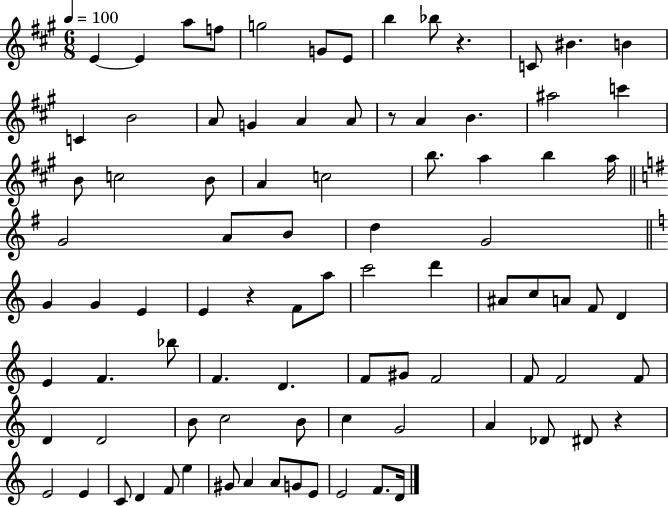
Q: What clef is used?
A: treble